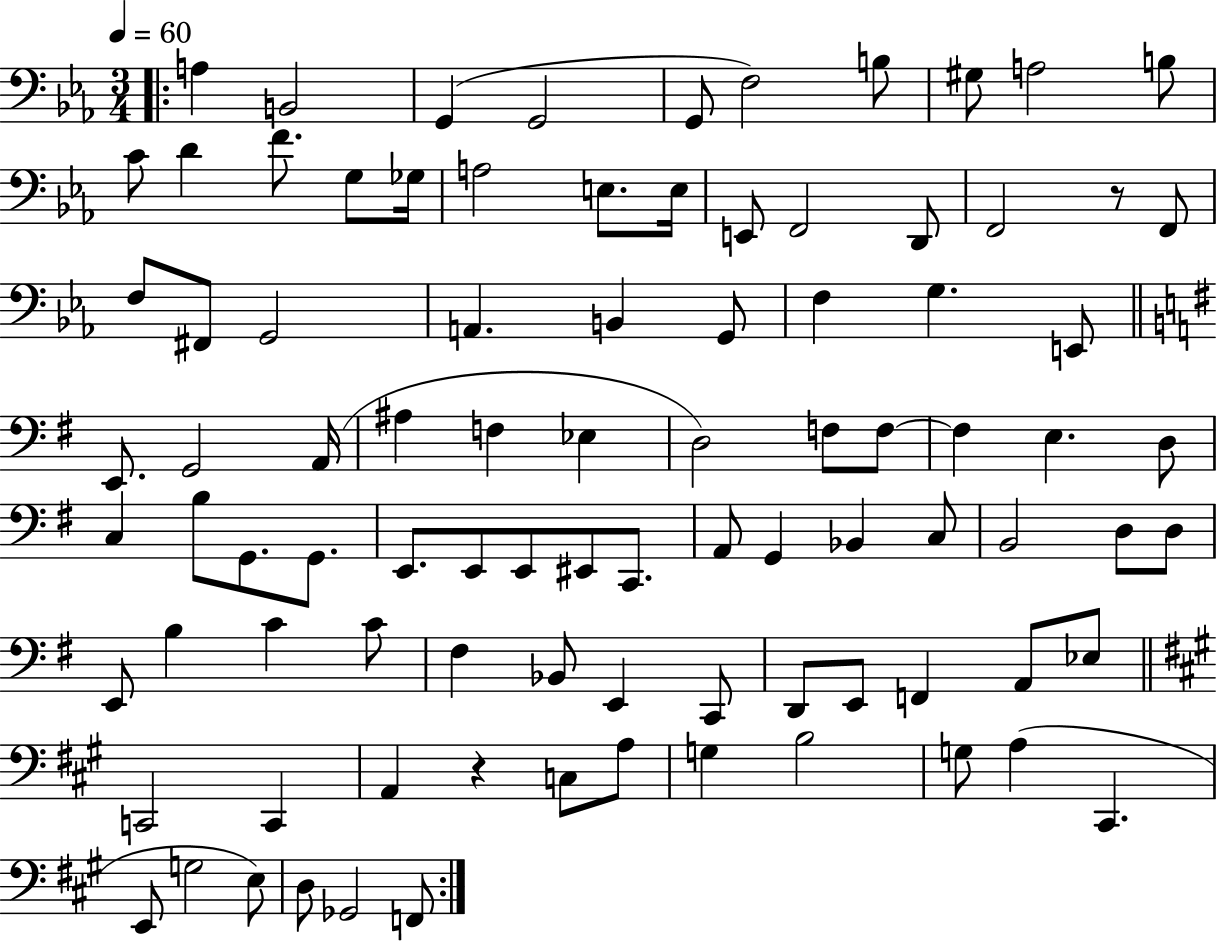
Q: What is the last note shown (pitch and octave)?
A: F2